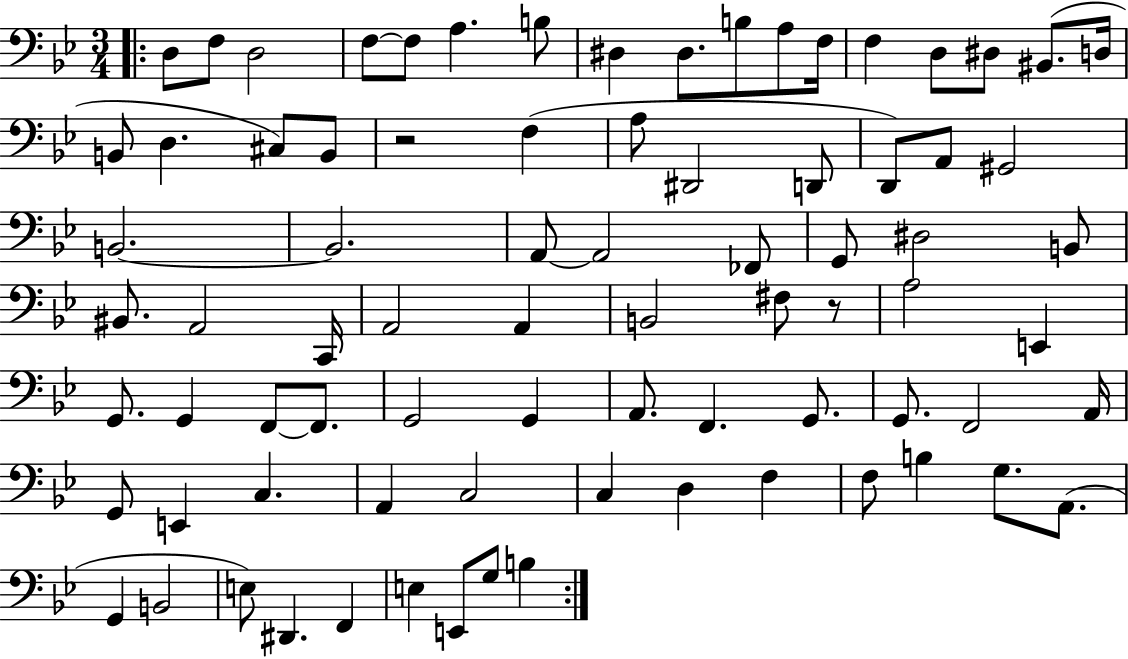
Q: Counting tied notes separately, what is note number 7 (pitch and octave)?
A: B3